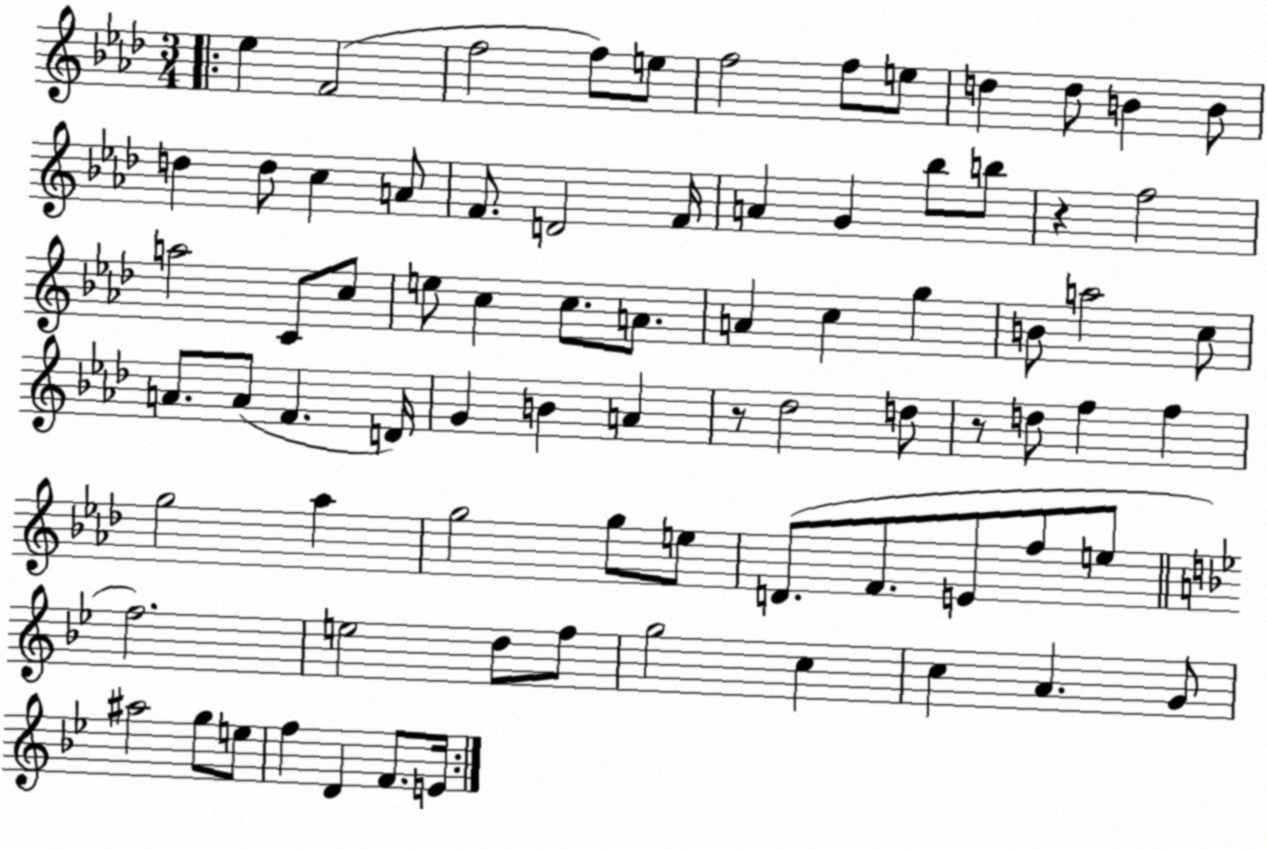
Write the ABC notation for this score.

X:1
T:
M:3/4
L:1/8
K:Ab
|: e2 (F4 | f4 f) =e | f4 f =e | =d2 =d =B2 =B |
=d2 =d c2 =A | F3/2 =D4 F/2 | =A2 G2 b =b | z2 f4 |
=a4 C c | =e c2 c3/2 =A3/2 | =A2 c2 g2 | =B =a4 c |
=A3/2 (=A F3 =D/2) | G2 =B2 =A2 | z d4 =d | z =d f2 f2 |
g4 a2 | g4 g =e | (=D3/2 F3/2 =E f =e ||
K:Bb
f6) | =e4 d f | g4 c2 | c2 A3 G |
^a4 g =e | f2 D2 F3/2 =E/2 :|